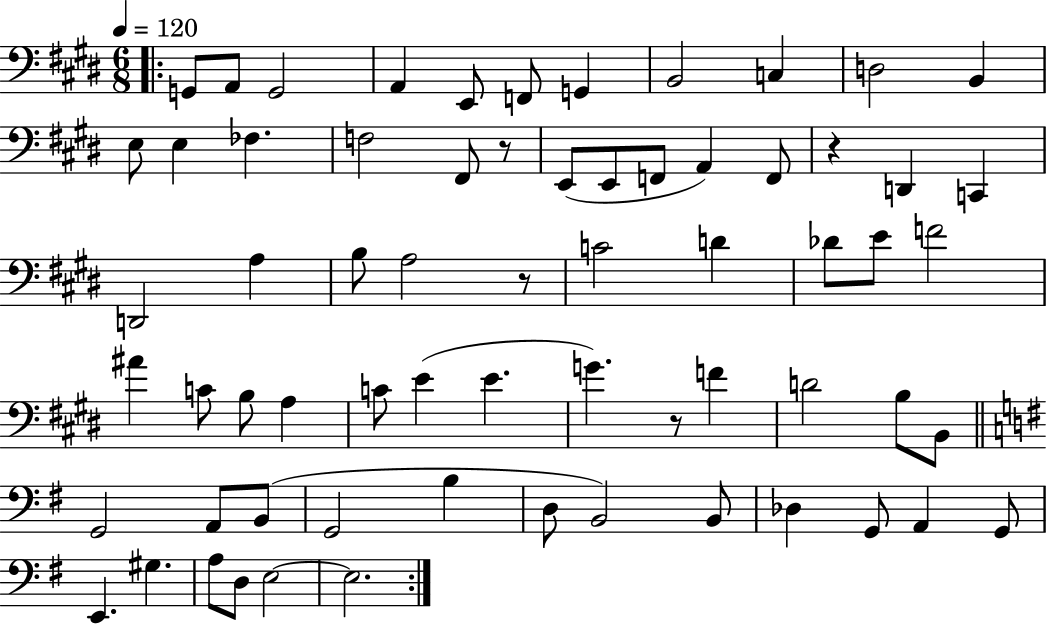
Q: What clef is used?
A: bass